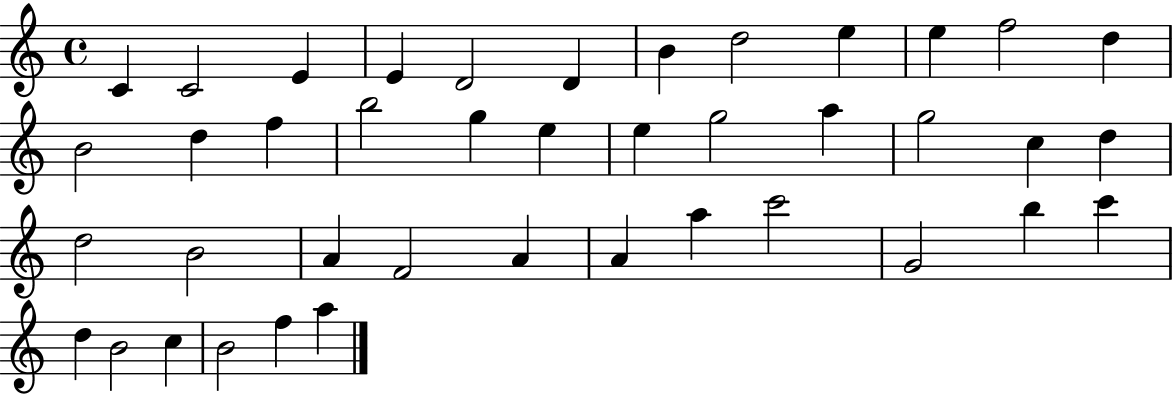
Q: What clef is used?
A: treble